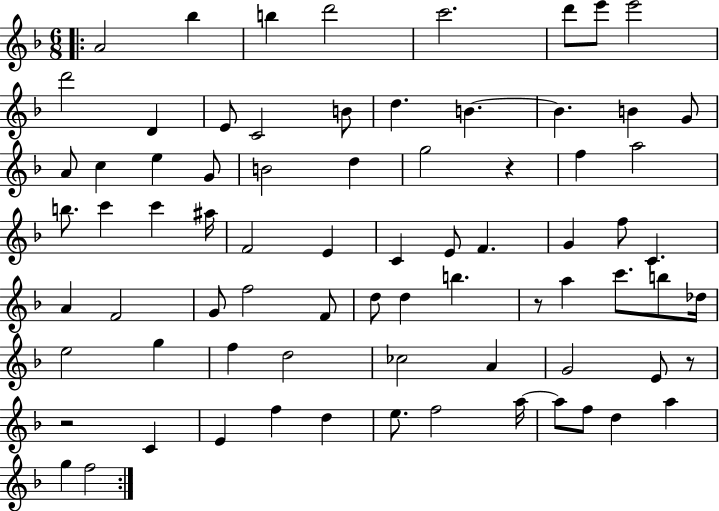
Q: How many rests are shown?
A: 4